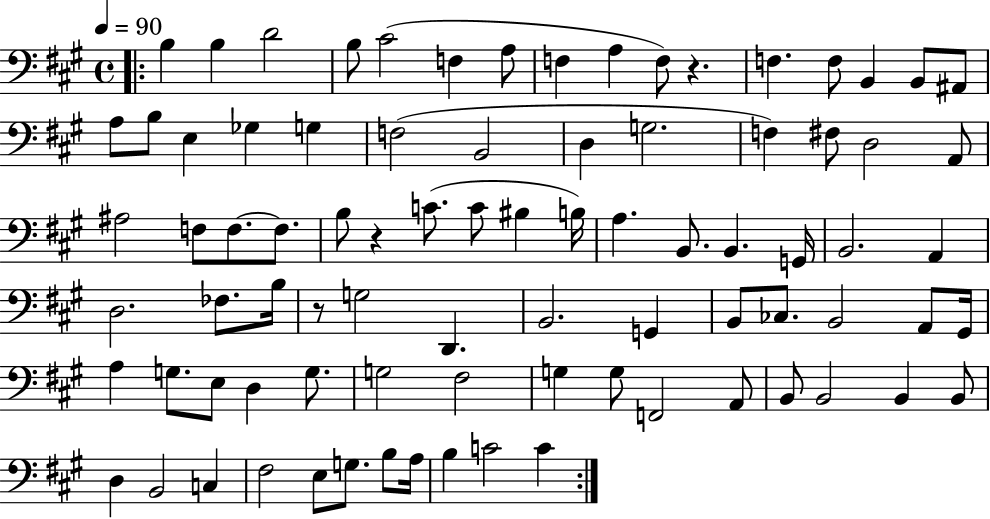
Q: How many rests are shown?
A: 3